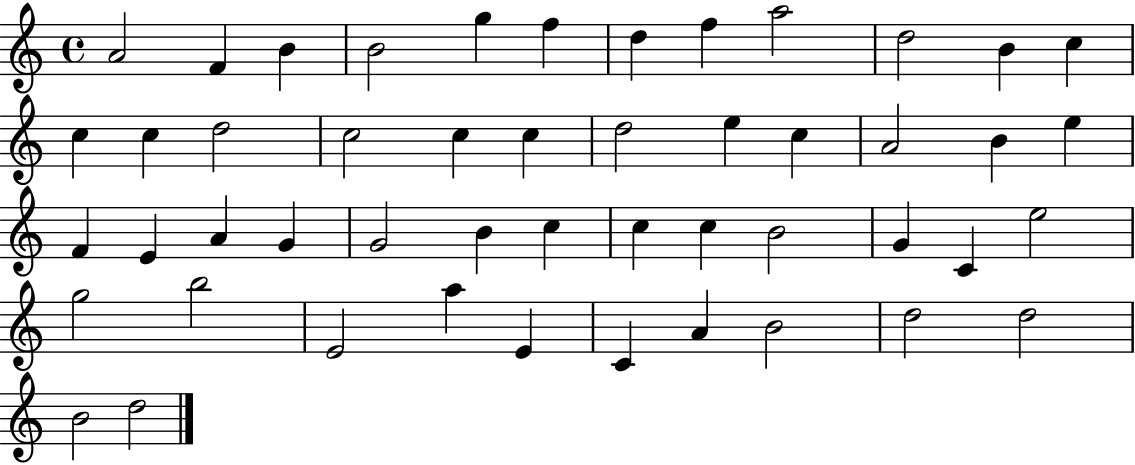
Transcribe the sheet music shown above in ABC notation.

X:1
T:
M:C
L:1/8
K:C
A4 F2 B2 | B4 g2 f2 | d2 f2 a4 | d4 B2 c2 |
c2 c2 d4 | c4 c2 c2 | d4 e2 c2 | A4 B2 e2 |
F2 E2 A2 G2 | G4 B2 c2 | c2 c2 B4 | G2 C2 e4 |
g4 b4 | E4 a2 E2 | C2 A2 B4 | d4 d4 |
B4 d4 |]